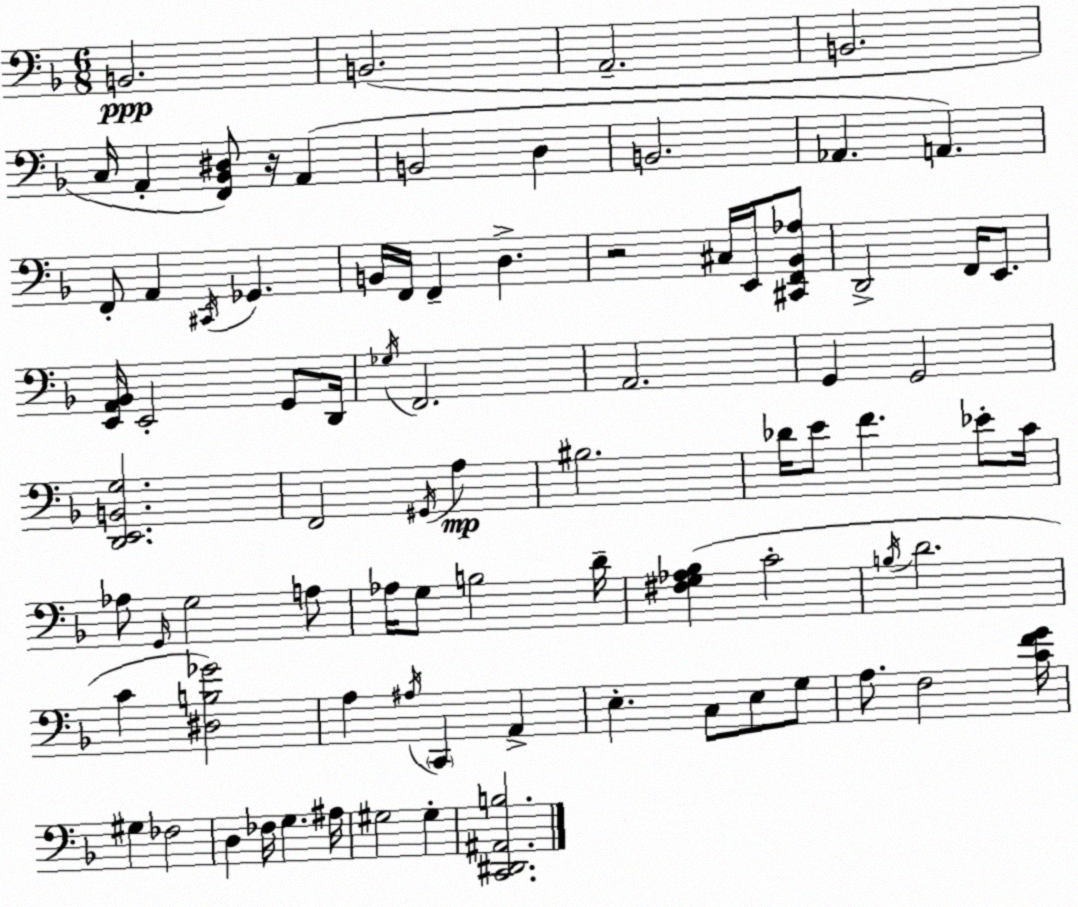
X:1
T:
M:6/8
L:1/8
K:F clef=bass
!ppp!=B,,6 | (=B,,6 | !tenuto!A,,6 | =B,,6 |
C,/2 .A,,2 [F,,B,,^D,]) z/2 (A,,2 | =B,,4 D,2 | =B,,6 | _A,,3 =A,,3) |
.F,, A,,2 {/^C,,/2} _G,,3 | =B,,/2 F,,/2 !tenuto!F,,2 !accent!D,3 | z4 ^C,/2 E,,/2 [^C,,F,,B,,_A,] | !accent!D,,4 F,,/2 E,,3/2 |
[E,,A,,B,,]/2 .E,,4 G,, D,,/2 | {/_G,/2} F,,6 | A,,6 | G,,2 G,,4 |
[D,,E,,=B,,G,]6 | F,,4 {/^G,,/2} !mp!A,2 | ^B,6 | _D/2 E F3 ._E C/2 |
_A, {G,,/2} G,4 =A, | _A,/2 G, =B,4 !tenuto!D/2 | ([^F,G,_A,B,]2 .C4 | {/=B,/2} D6 |
C2 [^D,=B,_G]4) | A,2 {/^A,/2} C,,2 !accent!=A,,2 | .E,3 C, E, G, | A,3/2 F,4 [CFG]/2 |
^G,2 _F,4 | D,2 _F,/2 G,3 ^A,/2 | ^G,4 .^G,2 | [C,,^D,,^A,,=B,]6 |]